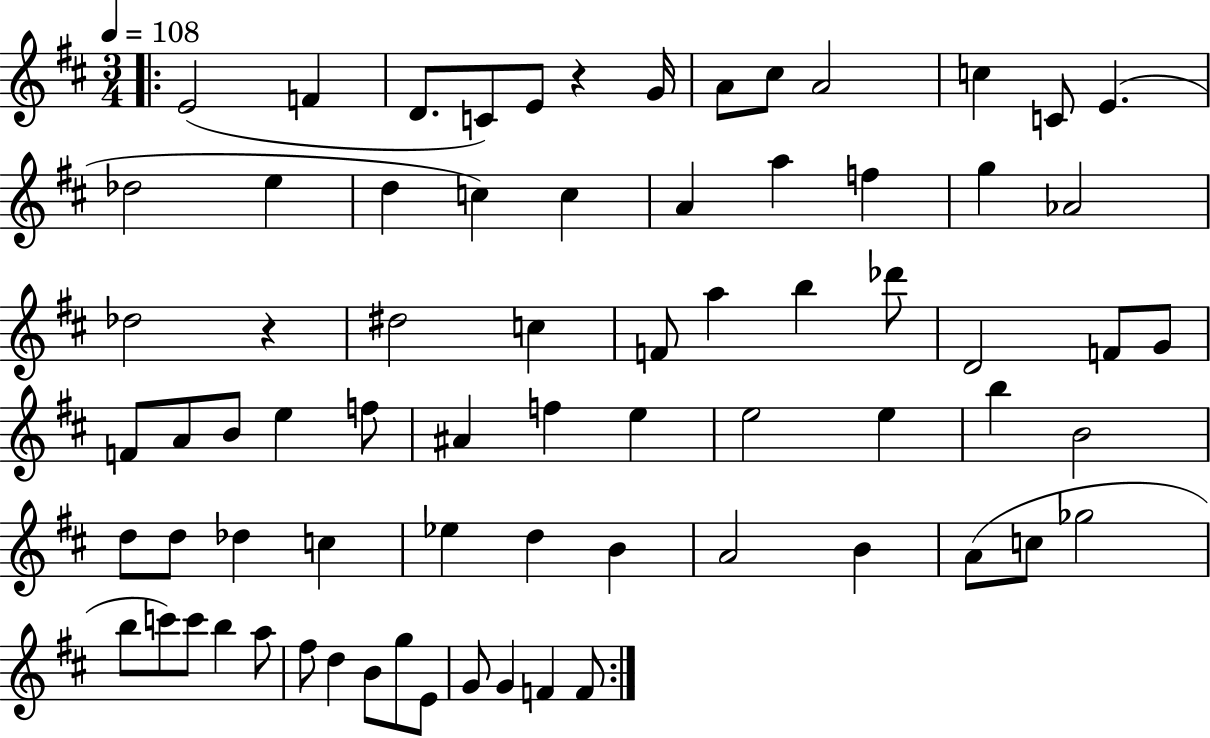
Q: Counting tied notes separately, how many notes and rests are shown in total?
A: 72